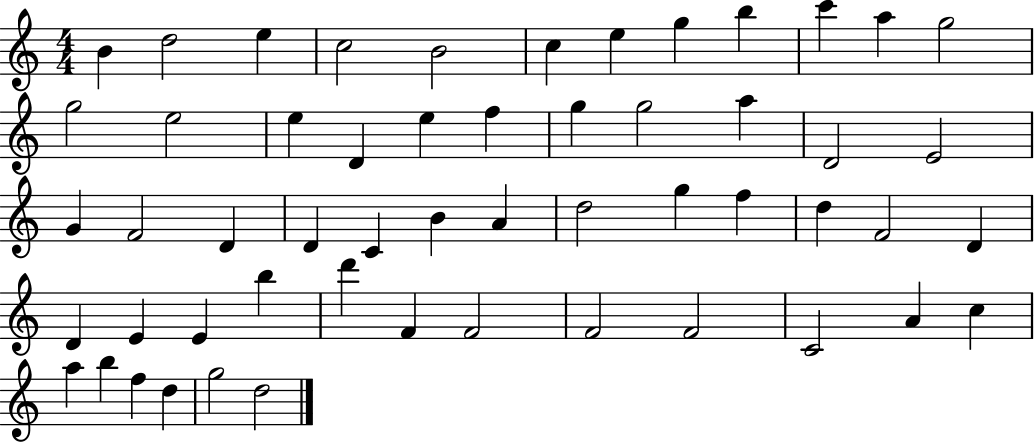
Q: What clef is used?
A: treble